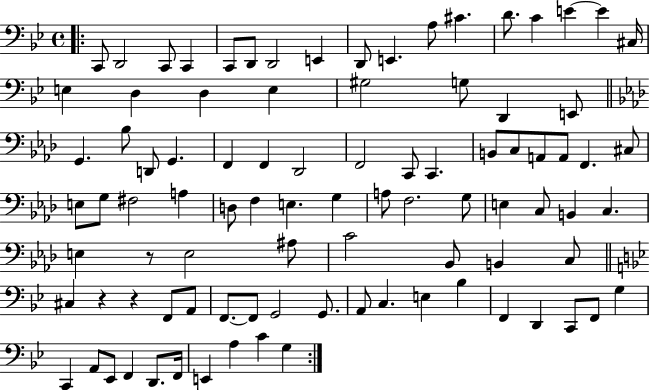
C2/e D2/h C2/e C2/q C2/e D2/e D2/h E2/q D2/e E2/q. A3/e C#4/q. D4/e. C4/q E4/q E4/q C#3/s E3/q D3/q D3/q E3/q G#3/h G3/e D2/q E2/e G2/q. Bb3/e D2/e G2/q. F2/q F2/q Db2/h F2/h C2/e C2/q. B2/e C3/e A2/e A2/e F2/q. C#3/e E3/e G3/e F#3/h A3/q D3/e F3/q E3/q. G3/q A3/e F3/h. G3/e E3/q C3/e B2/q C3/q. E3/q R/e E3/h A#3/e C4/h Bb2/e B2/q C3/e C#3/q R/q R/q F2/e A2/e F2/e. F2/e G2/h G2/e. A2/e C3/q. E3/q Bb3/q F2/q D2/q C2/e F2/e G3/q C2/q A2/e Eb2/e F2/q D2/e. F2/s E2/q A3/q C4/q G3/q